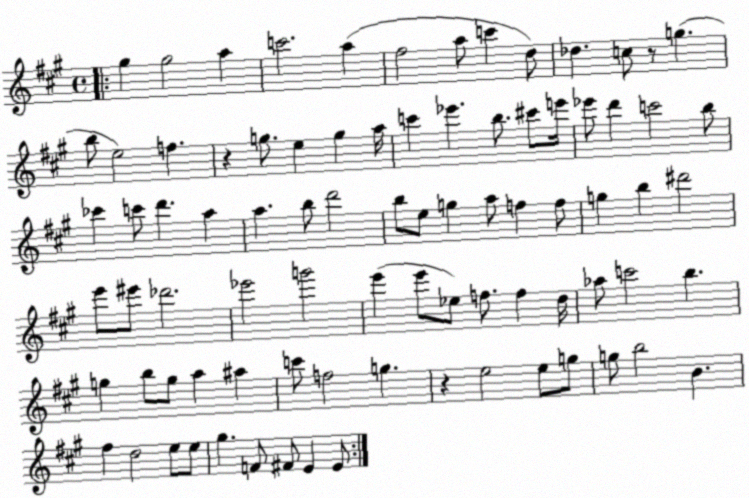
X:1
T:
M:C
L:1/8
K:A
|: g2 g4 a2 | =c'6 (a2 | f4 a =c'2 d) | _d3 =c z (=g3 |
b e4) =f3 | z2 =g3/2 e2 =g2 a/2 | =c'2 _e'3 b3/2 ^c' =e'/2 | _e' d'2 =c'4 b |
_c'2 =c' d'3 a2 | a3 b d'4 | b e =g2 a =f2 =f | =g2 b2 ^d'4 |
e' ^e' _d'6 | _e'4 =g'4 | (e'2 e' _e) =f3/2 =f2 d/2 | _a =c'4 b3 |
=g2 b =g a2 ^a2 | =c' =f4 =g3 | z2 e4 e =g | =g b4 B3 |
f2 d4 e e | g3 =F ^F E2 E :|